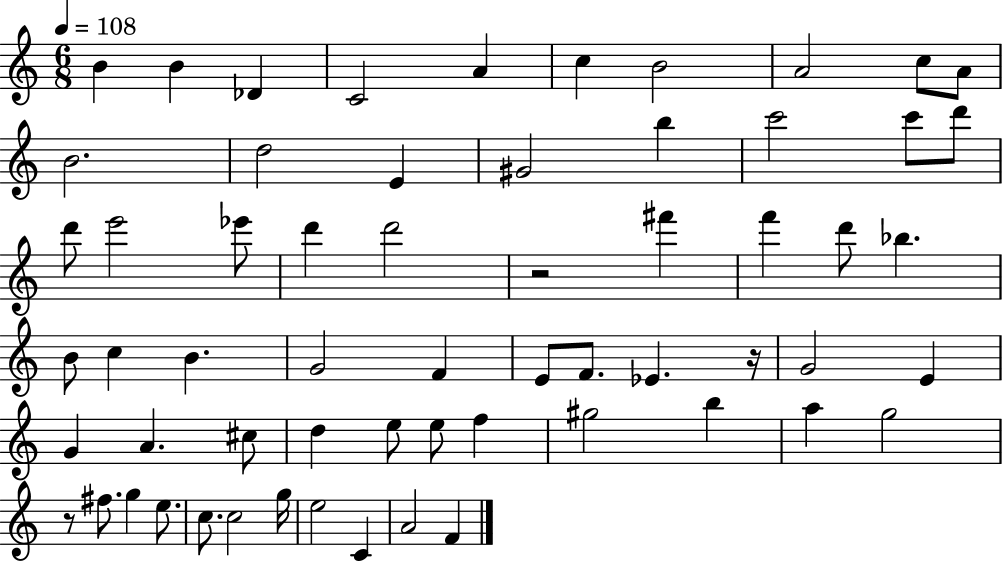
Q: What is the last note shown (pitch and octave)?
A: F4